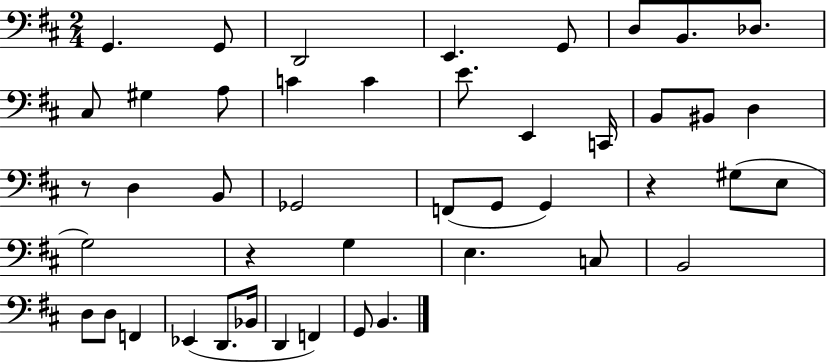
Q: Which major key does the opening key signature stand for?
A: D major